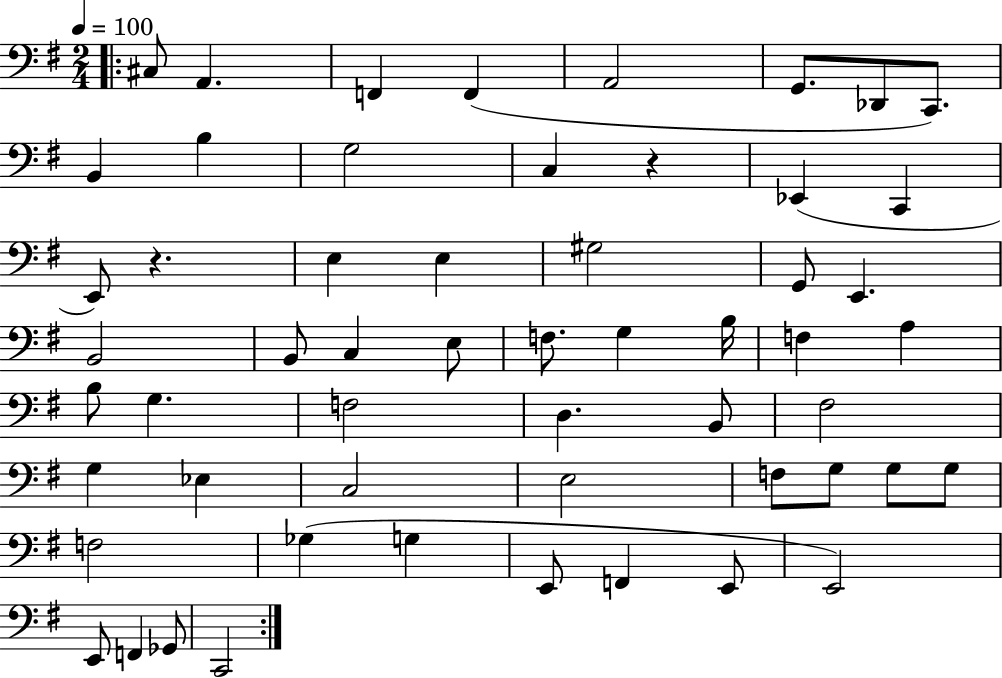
{
  \clef bass
  \numericTimeSignature
  \time 2/4
  \key g \major
  \tempo 4 = 100
  \repeat volta 2 { \bar ".|:" cis8 a,4. | f,4 f,4( | a,2 | g,8. des,8 c,8.) | \break b,4 b4 | g2 | c4 r4 | ees,4( c,4 | \break e,8) r4. | e4 e4 | gis2 | g,8 e,4. | \break b,2 | b,8 c4 e8 | f8. g4 b16 | f4 a4 | \break b8 g4. | f2 | d4. b,8 | fis2 | \break g4 ees4 | c2 | e2 | f8 g8 g8 g8 | \break f2 | ges4( g4 | e,8 f,4 e,8 | e,2) | \break e,8 f,4 ges,8 | c,2 | }
}